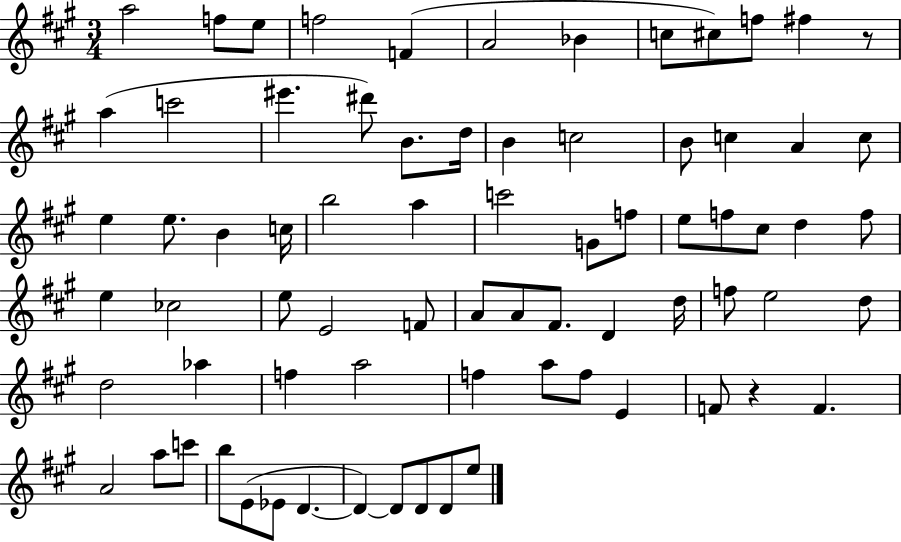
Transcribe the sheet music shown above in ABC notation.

X:1
T:
M:3/4
L:1/8
K:A
a4 =f e | =f4 (=F2 | A4 _B2 | =c ^c) =f ^f2 z |
(a2 =c'4 | ^e'3 ^d') B3/2 =d/2 | B2 =c4 | B =c2 A2 =c |
e2 e3/2 B2 =c/2 | b4 a2 | =c'4 =G =f | e =f c d2 =f |
e2 _c4 | e E4 =F | A A F3/2 D2 d/2 | =f e4 d |
d4 _a2 | =f2 a4 | =f2 a =f E2 | =F z2 =F3 |
A4 a =c' | b (E _E D3- | D2-) D D D e |]